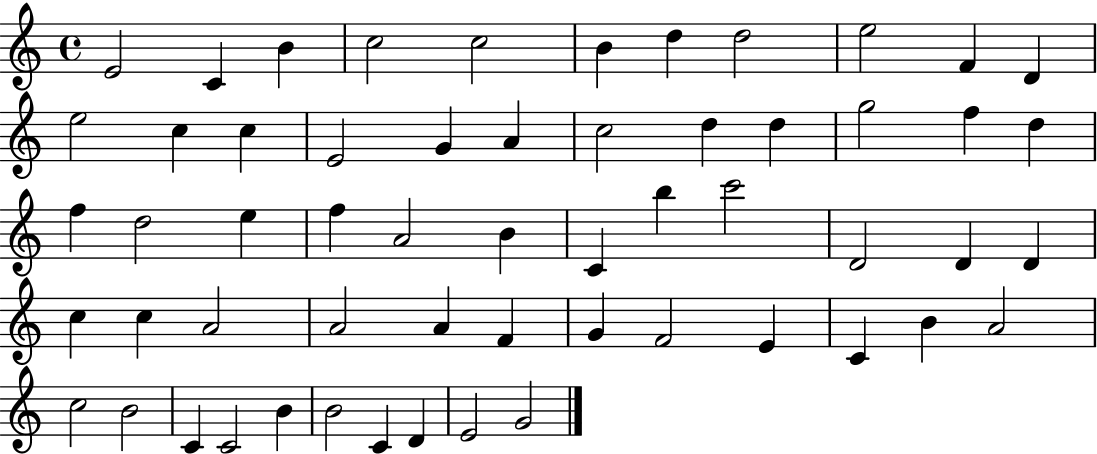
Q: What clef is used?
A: treble